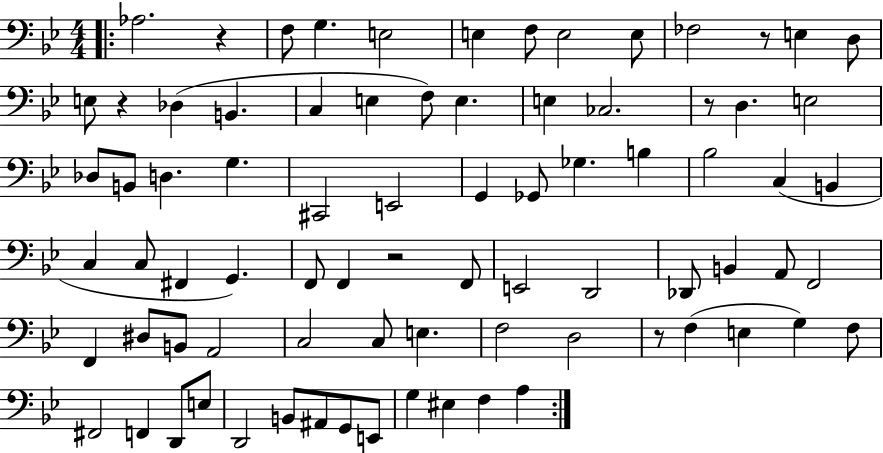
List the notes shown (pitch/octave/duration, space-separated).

Ab3/h. R/q F3/e G3/q. E3/h E3/q F3/e E3/h E3/e Fb3/h R/e E3/q D3/e E3/e R/q Db3/q B2/q. C3/q E3/q F3/e E3/q. E3/q Cb3/h. R/e D3/q. E3/h Db3/e B2/e D3/q. G3/q. C#2/h E2/h G2/q Gb2/e Gb3/q. B3/q Bb3/h C3/q B2/q C3/q C3/e F#2/q G2/q. F2/e F2/q R/h F2/e E2/h D2/h Db2/e B2/q A2/e F2/h F2/q D#3/e B2/e A2/h C3/h C3/e E3/q. F3/h D3/h R/e F3/q E3/q G3/q F3/e F#2/h F2/q D2/e E3/e D2/h B2/e A#2/e G2/e E2/e G3/q E#3/q F3/q A3/q